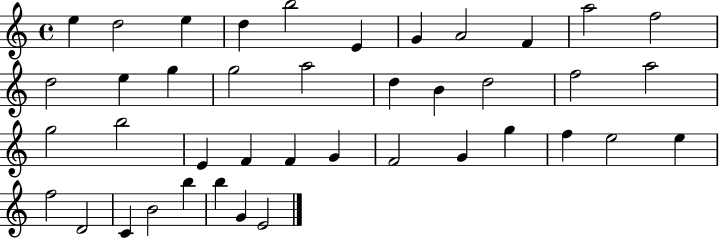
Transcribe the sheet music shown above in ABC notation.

X:1
T:
M:C
L:1/8
K:C
e2 d4 e2 | d2 b4 E2 | G2 A4 F2 | a4 f4 |
d4 e2 g2 | g4 a4 | d2 B2 d4 | f4 a4 |
g4 b4 | E2 F2 F2 G2 | F4 G2 g2 | f2 e4 e2 |
f4 D4 | C2 B4 b2 | b2 G2 E4 |]